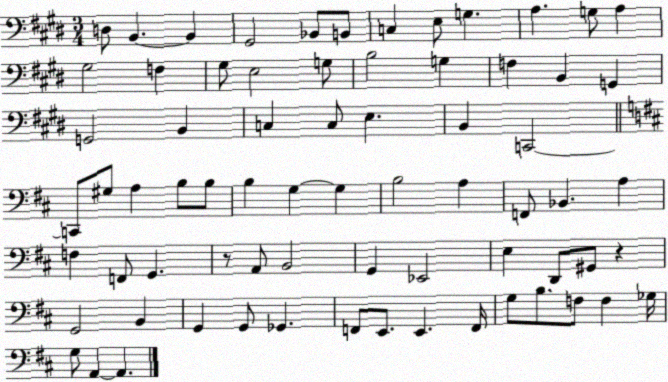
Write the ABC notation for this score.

X:1
T:
M:3/4
L:1/8
K:E clef=bass
=D, B,,3- B,,2 | G,,4 _B,, =B,, | =C,2 E, =G,3 | A,3 =G, A,2 |
G,4 =F,2 | G, E,4 =G, | B,4 =G,2 | =F,2 B,,2 =G,,2 |
=G,,4 B,,2 | =C,2 =C, E,3 | B,,2 =C,,4- ||
K:Bm clef=bass
=C,, ^G, A,2 B, B, | B,2 G,2- G,2 | B,4 A,2 | =F,, _B,,3 A,2 |
=F,2 =F,, G,,3 | z A,, B,,4 | G,,2 _E,,4 | E,2 D,, ^G,, z2 |
G,,4 B,,2 | G,,2 G,, _G,,3 | =F,, E,,3/2 E,,3 =F,,/2 | G, B,3/2 =F, =F,2 _G,/2 |
G, A,,2- A,,3 |]